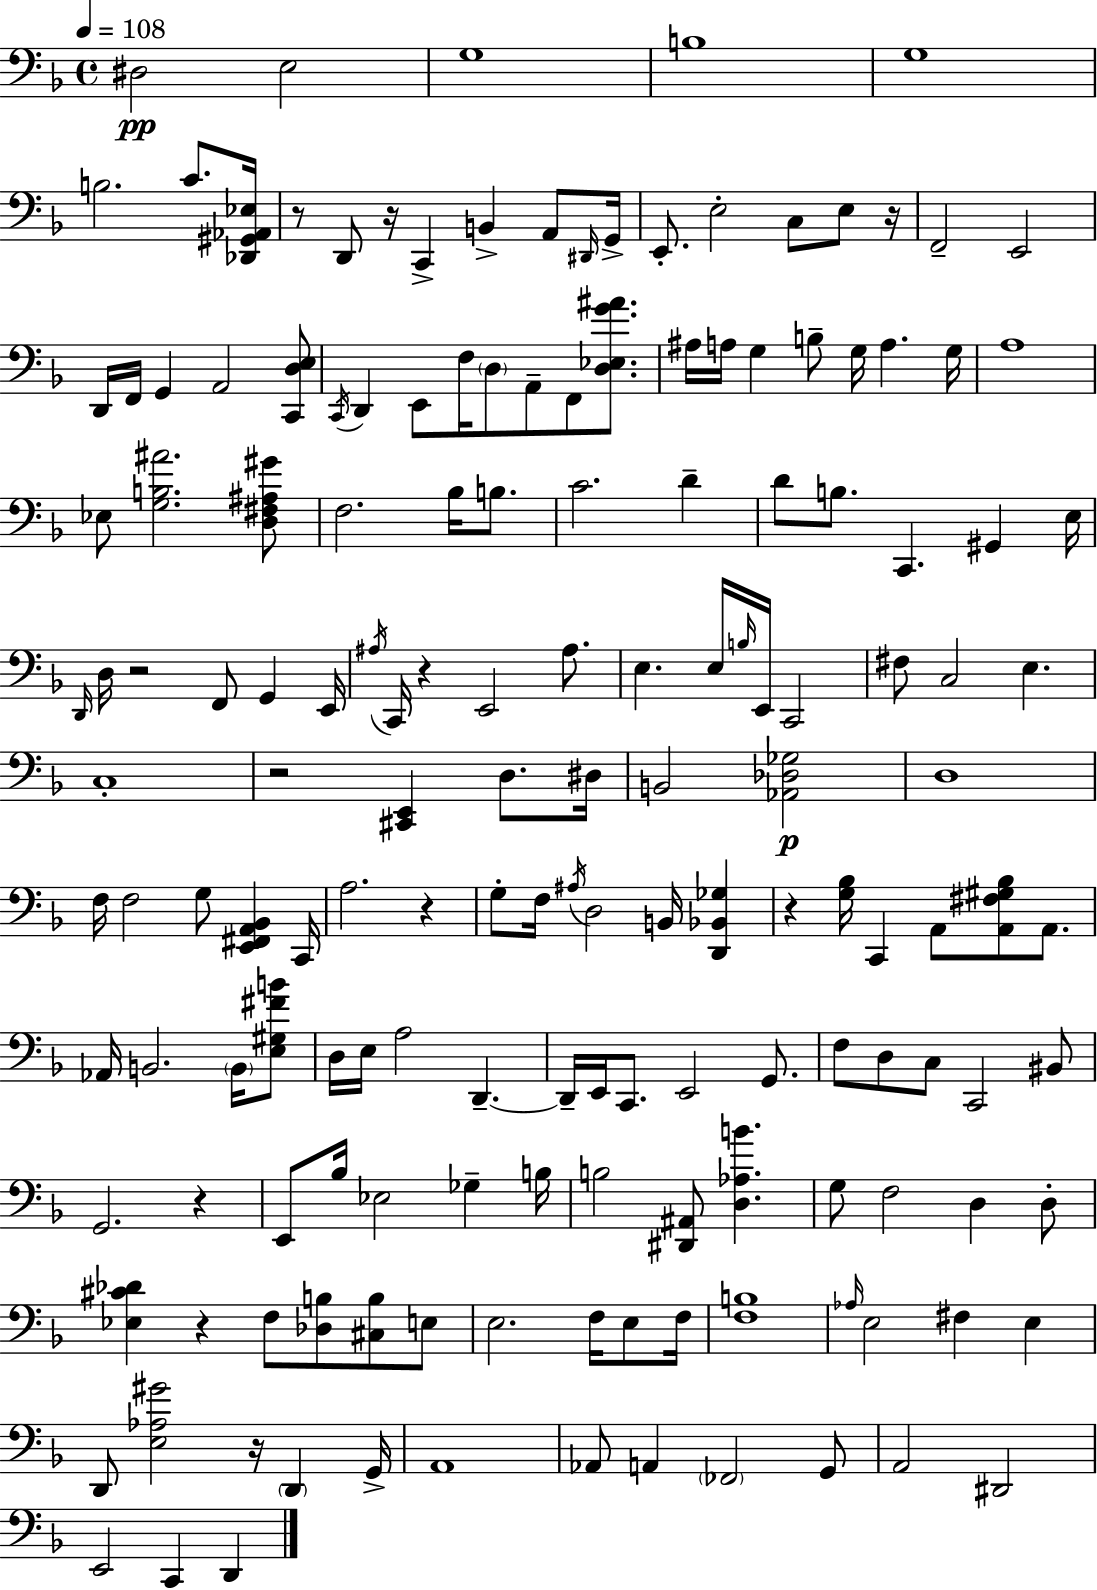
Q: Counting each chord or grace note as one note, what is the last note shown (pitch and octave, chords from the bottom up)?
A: D2